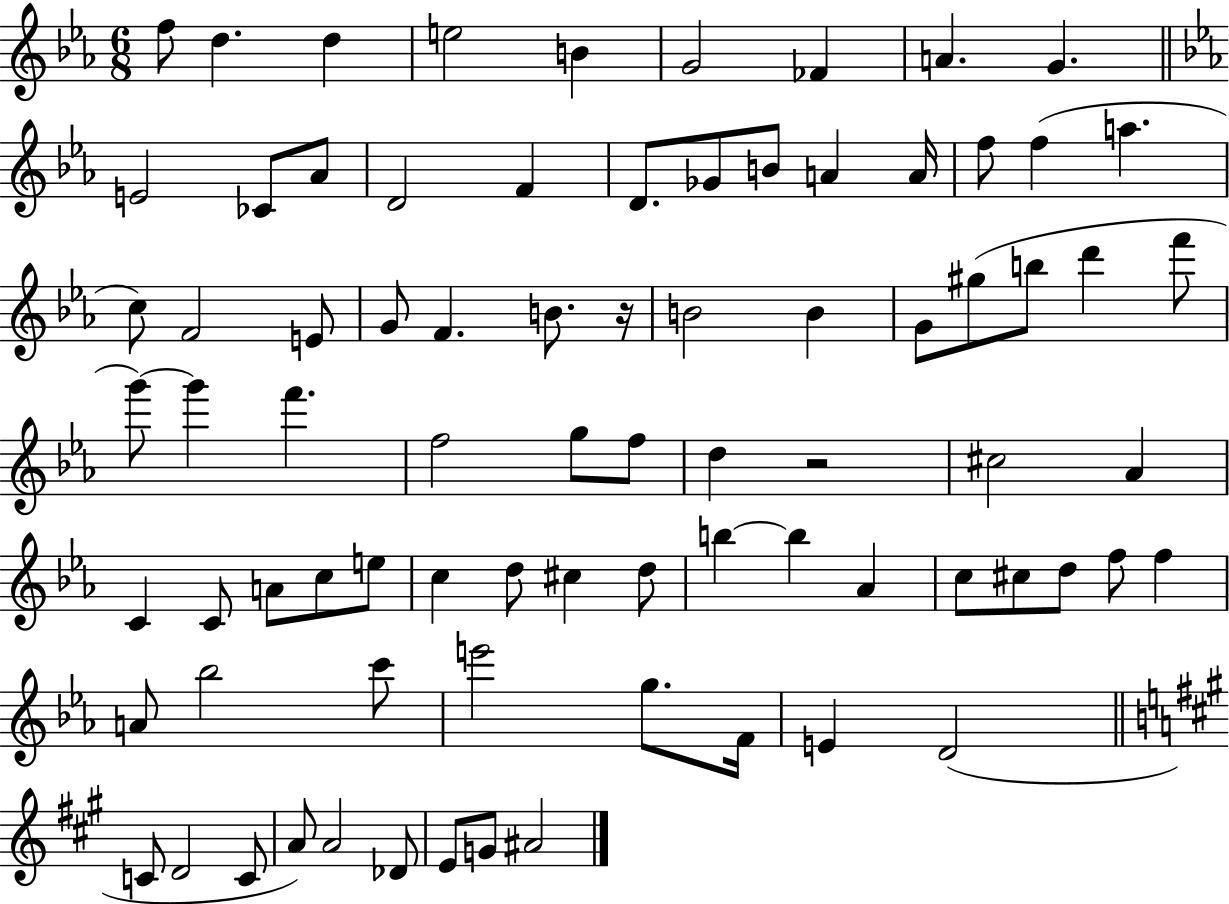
F5/e D5/q. D5/q E5/h B4/q G4/h Fb4/q A4/q. G4/q. E4/h Cb4/e Ab4/e D4/h F4/q D4/e. Gb4/e B4/e A4/q A4/s F5/e F5/q A5/q. C5/e F4/h E4/e G4/e F4/q. B4/e. R/s B4/h B4/q G4/e G#5/e B5/e D6/q F6/e G6/e G6/q F6/q. F5/h G5/e F5/e D5/q R/h C#5/h Ab4/q C4/q C4/e A4/e C5/e E5/e C5/q D5/e C#5/q D5/e B5/q B5/q Ab4/q C5/e C#5/e D5/e F5/e F5/q A4/e Bb5/h C6/e E6/h G5/e. F4/s E4/q D4/h C4/e D4/h C4/e A4/e A4/h Db4/e E4/e G4/e A#4/h